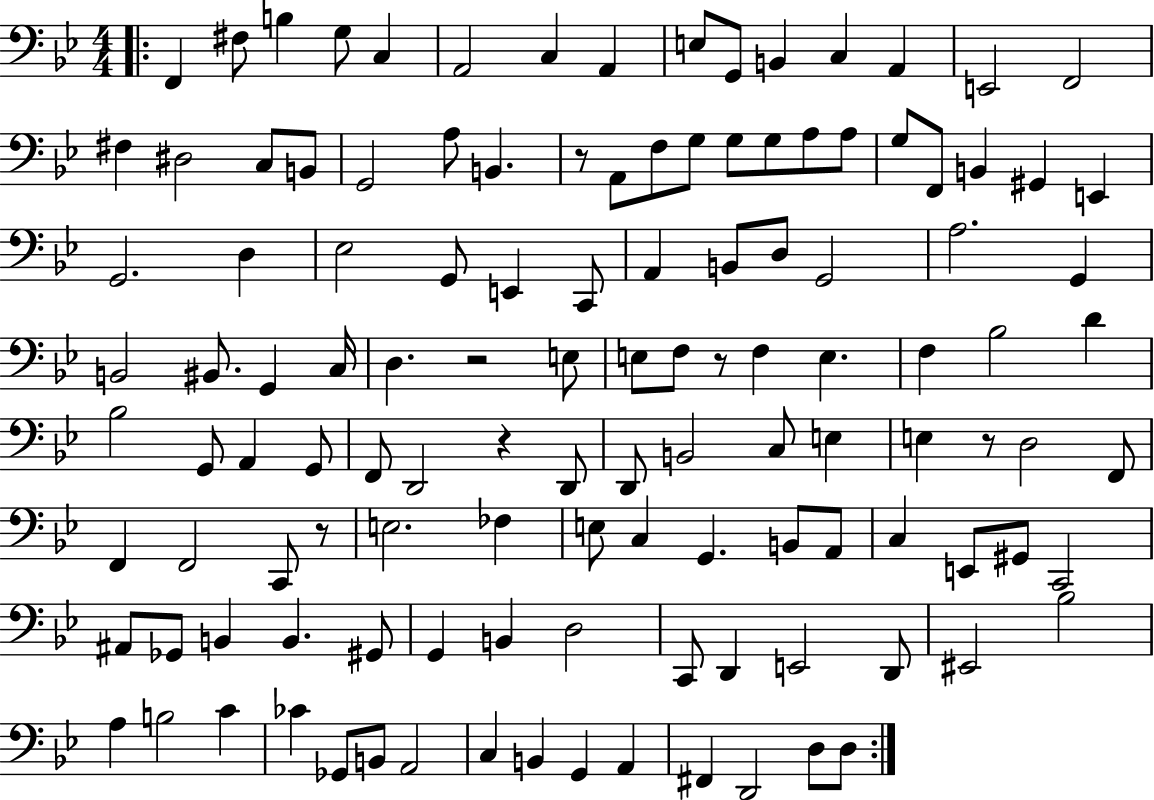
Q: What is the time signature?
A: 4/4